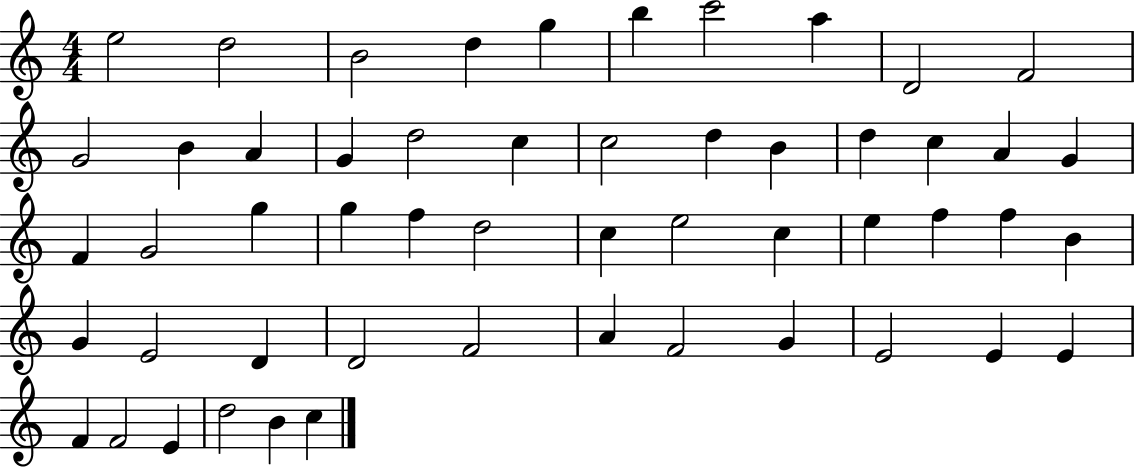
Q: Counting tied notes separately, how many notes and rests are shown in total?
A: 53